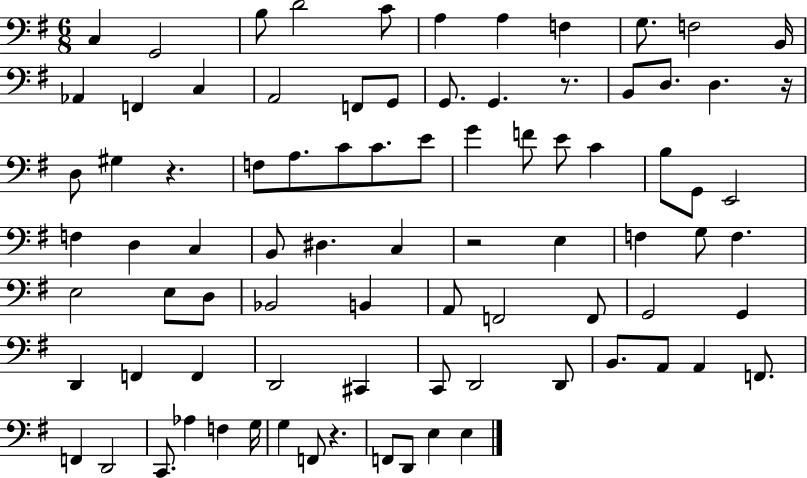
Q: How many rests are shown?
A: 5